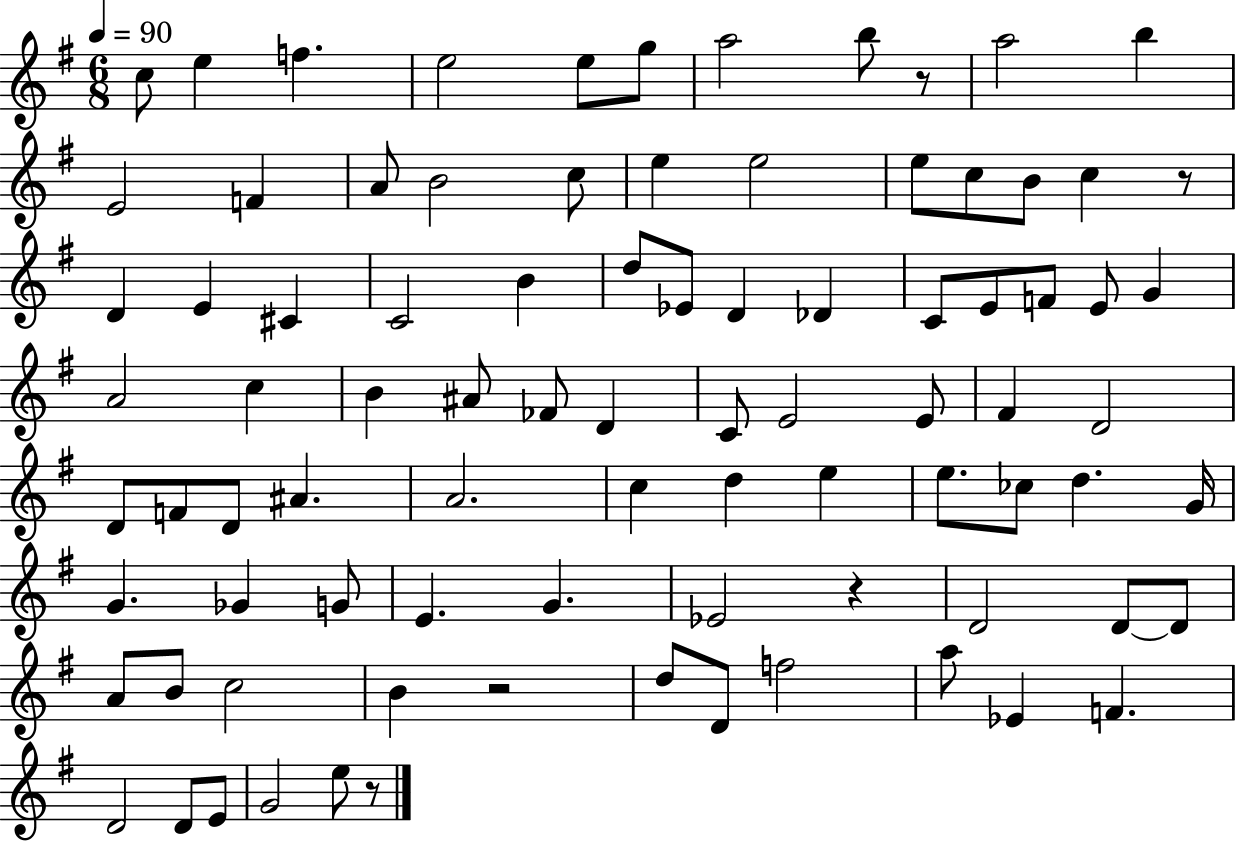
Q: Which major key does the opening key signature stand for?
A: G major